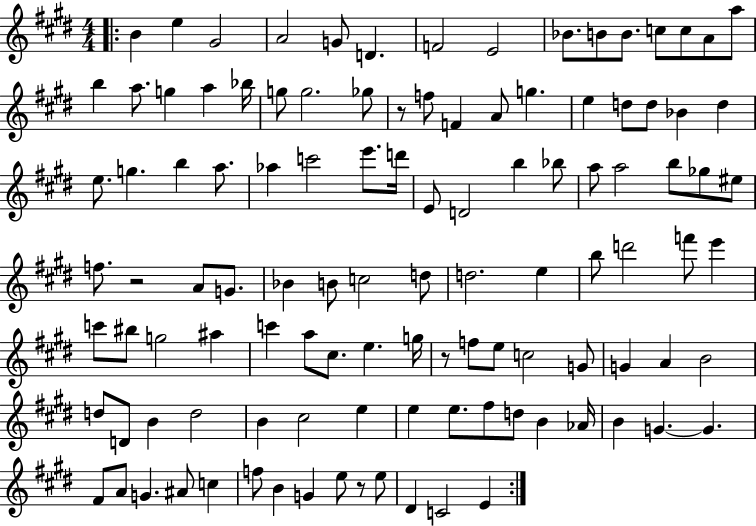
X:1
T:
M:4/4
L:1/8
K:E
|: B2 e2 G4 | A4 =G =D3 | =F4 E4 | _B3/2 =B =B3/2 =c =c A a |
b2 a3/2 =g2 a2 _b/2 | =g =g6 _g | z =f =F2 A =g3 | e2 =d =d _B2 =d2 |
e3/2 =g3 b2 a3/2 | _a2 =c'4 e'3/2 =d'/2 | E =D4 b2 _b | a a4 b _g ^e |
=f3/2 z4 A =G3/2 | _B2 =B =c4 =d | =d6 e2 | b =d'4 =f' e'2 |
=c' ^b =g4 ^a2 | =c'2 a ^c3/2 e3 =g/2 | z =f e =c4 =G | =G2 A2 B4 |
=d =D B2 =d4 | B2 c4 e2 | e2 e3/2 f =d B2 _A/2 | B2 =G3- =G3 |
F A =G3 ^A =c2 | =f B2 =G2 e z e | D2 =C4 E2 :|